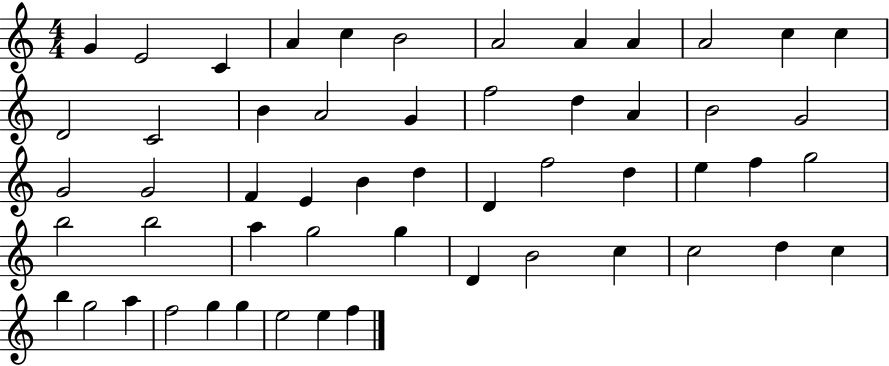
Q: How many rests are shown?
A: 0